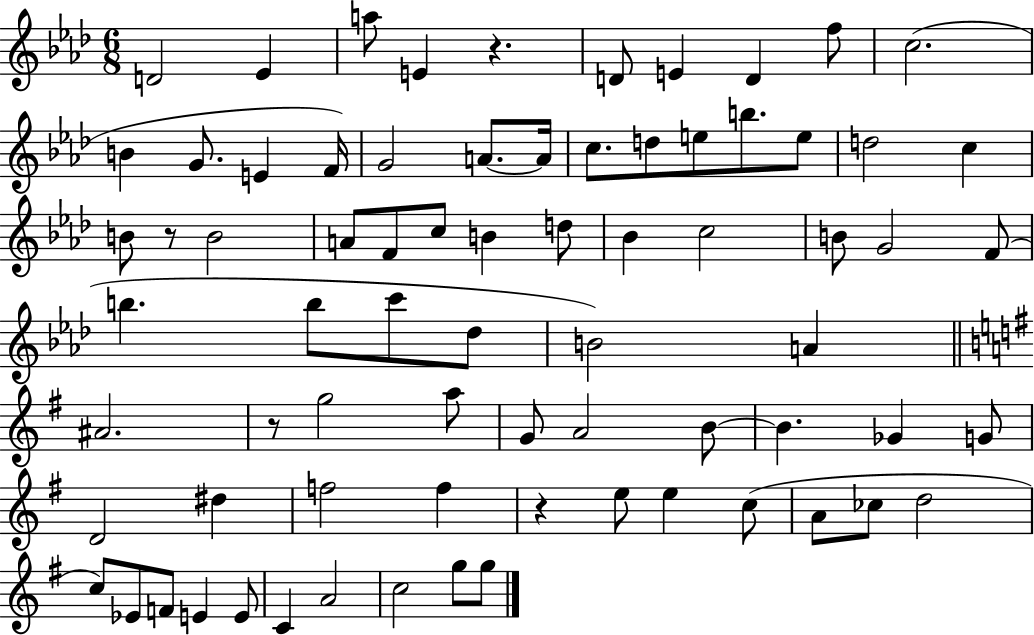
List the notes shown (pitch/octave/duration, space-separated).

D4/h Eb4/q A5/e E4/q R/q. D4/e E4/q D4/q F5/e C5/h. B4/q G4/e. E4/q F4/s G4/h A4/e. A4/s C5/e. D5/e E5/e B5/e. E5/e D5/h C5/q B4/e R/e B4/h A4/e F4/e C5/e B4/q D5/e Bb4/q C5/h B4/e G4/h F4/e B5/q. B5/e C6/e Db5/e B4/h A4/q A#4/h. R/e G5/h A5/e G4/e A4/h B4/e B4/q. Gb4/q G4/e D4/h D#5/q F5/h F5/q R/q E5/e E5/q C5/e A4/e Cb5/e D5/h C5/e Eb4/e F4/e E4/q E4/e C4/q A4/h C5/h G5/e G5/e